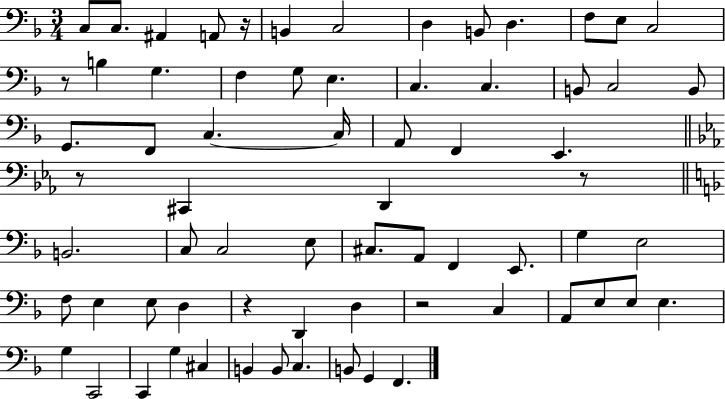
{
  \clef bass
  \numericTimeSignature
  \time 3/4
  \key f \major
  c8 c8. ais,4 a,8 r16 | b,4 c2 | d4 b,8 d4. | f8 e8 c2 | \break r8 b4 g4. | f4 g8 e4. | c4. c4. | b,8 c2 b,8 | \break g,8. f,8 c4.~ c16 | a,8 f,4 e,4. | \bar "||" \break \key c \minor r8 cis,4 d,4 r8 | \bar "||" \break \key f \major b,2. | c8 c2 e8 | cis8. a,8 f,4 e,8. | g4 e2 | \break f8 e4 e8 d4 | r4 d,4 d4 | r2 c4 | a,8 e8 e8 e4. | \break g4 c,2 | c,4 g4 cis4 | b,4 b,8 c4. | b,8 g,4 f,4. | \break \bar "|."
}